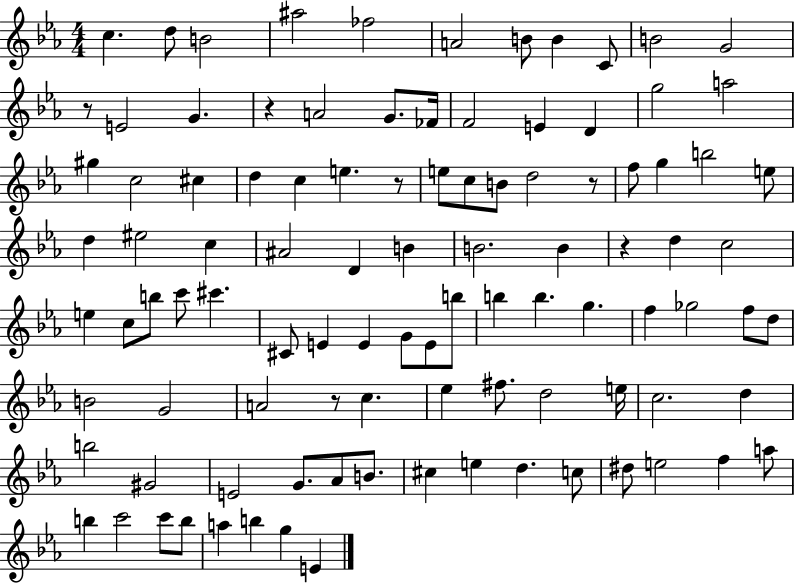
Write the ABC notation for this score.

X:1
T:
M:4/4
L:1/8
K:Eb
c3 d =B4 | ^a4 _f4 | =A4 =B =B2 C | =B4 G4 |
z =E4 G3 | z2 =A4 G3/2 _F/2 | F4 =E2 D2 | g4 =a4 |
^g2 c4 ^c2 | d2 c2 =e3 z | =e c =B d4 z | f g2 =b4 =e |
d2 ^e4 c2 | ^A4 D2 =B2 | =B6 =B2 | z2 d2 c4 |
=e2 c =b c' ^c'3 | ^C =E2 =E2 G =E =b | =b2 =b3 g3 | f2 _g4 f d |
=B4 G4 | =A4 z c3 | e2 ^f3/2 d4 =e/2 | c6 d2 |
=b4 ^G4 | =E4 G3/2 A =B3/2 | ^c2 =e2 d3 =c | ^d =e4 f2 =a |
=b2 c'4 c' =b | =a2 =b2 g2 =E2 |]